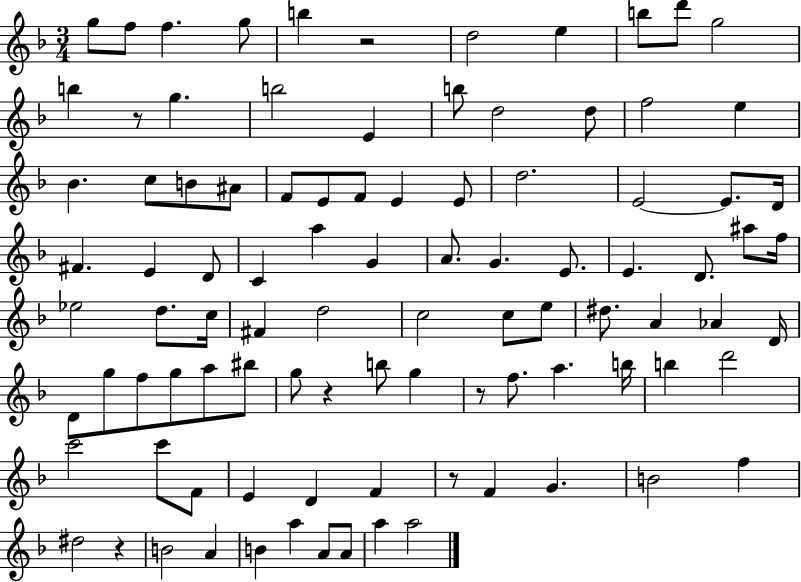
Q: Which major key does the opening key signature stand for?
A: F major